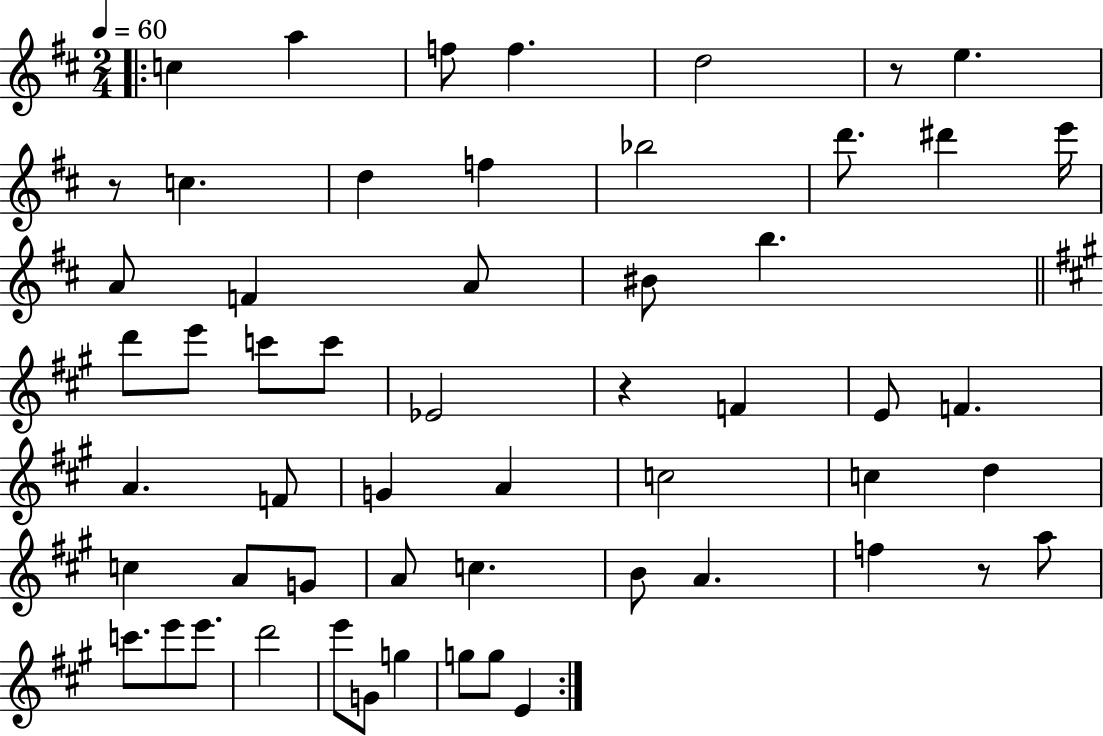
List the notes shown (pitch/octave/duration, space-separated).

C5/q A5/q F5/e F5/q. D5/h R/e E5/q. R/e C5/q. D5/q F5/q Bb5/h D6/e. D#6/q E6/s A4/e F4/q A4/e B#4/e B5/q. D6/e E6/e C6/e C6/e Eb4/h R/q F4/q E4/e F4/q. A4/q. F4/e G4/q A4/q C5/h C5/q D5/q C5/q A4/e G4/e A4/e C5/q. B4/e A4/q. F5/q R/e A5/e C6/e. E6/e E6/e. D6/h E6/e G4/e G5/q G5/e G5/e E4/q